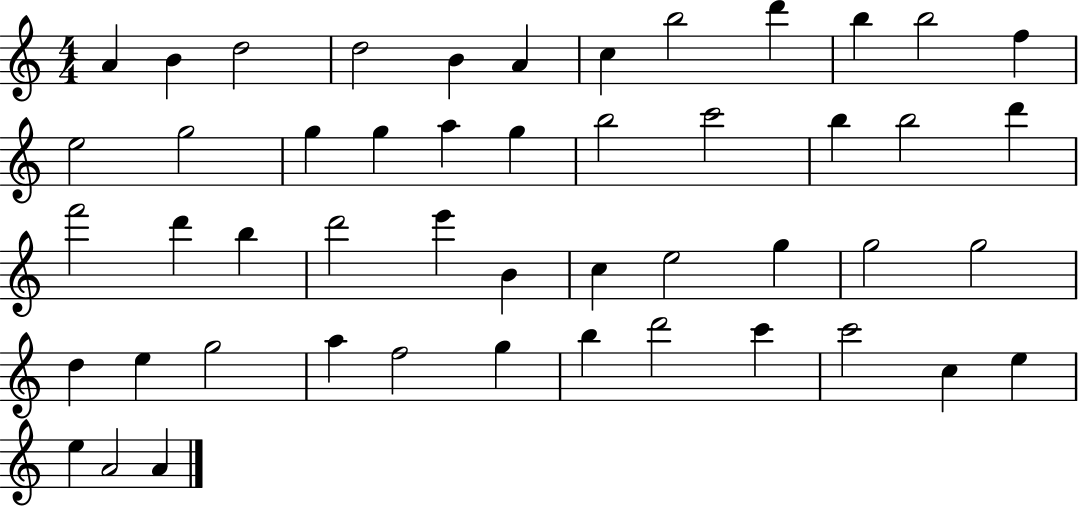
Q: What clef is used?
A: treble